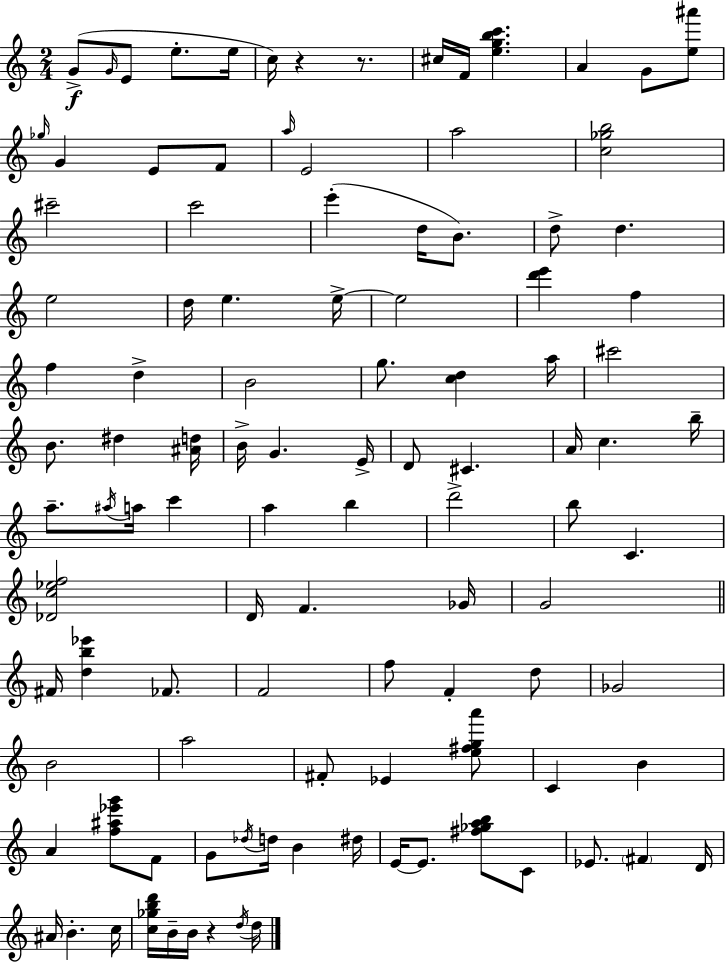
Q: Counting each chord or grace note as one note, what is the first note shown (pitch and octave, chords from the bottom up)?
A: G4